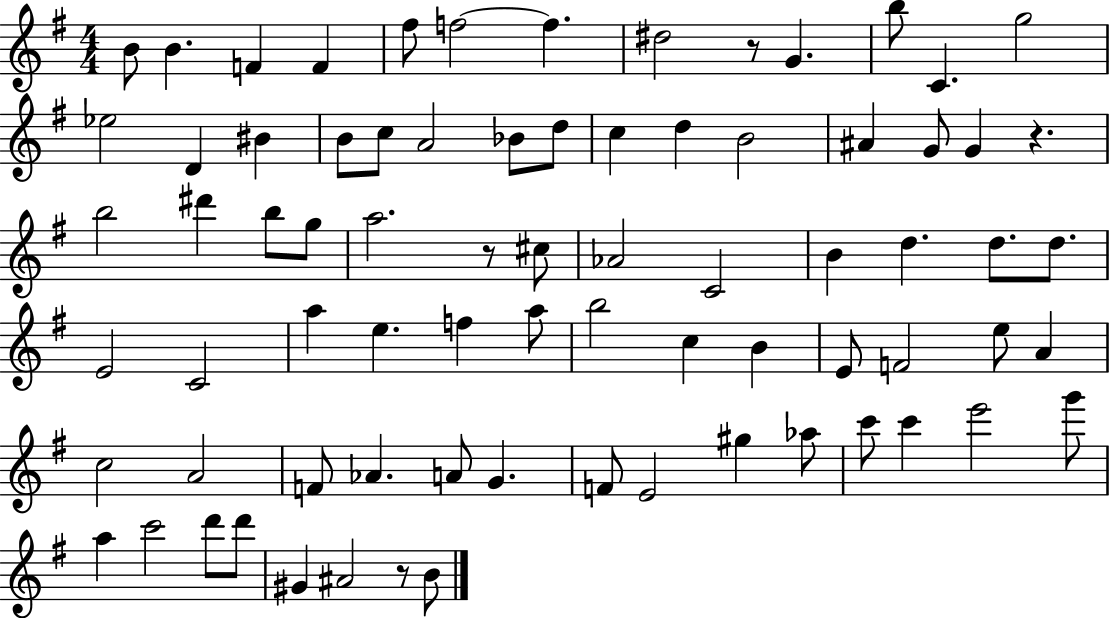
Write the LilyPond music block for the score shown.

{
  \clef treble
  \numericTimeSignature
  \time 4/4
  \key g \major
  b'8 b'4. f'4 f'4 | fis''8 f''2~ f''4. | dis''2 r8 g'4. | b''8 c'4. g''2 | \break ees''2 d'4 bis'4 | b'8 c''8 a'2 bes'8 d''8 | c''4 d''4 b'2 | ais'4 g'8 g'4 r4. | \break b''2 dis'''4 b''8 g''8 | a''2. r8 cis''8 | aes'2 c'2 | b'4 d''4. d''8. d''8. | \break e'2 c'2 | a''4 e''4. f''4 a''8 | b''2 c''4 b'4 | e'8 f'2 e''8 a'4 | \break c''2 a'2 | f'8 aes'4. a'8 g'4. | f'8 e'2 gis''4 aes''8 | c'''8 c'''4 e'''2 g'''8 | \break a''4 c'''2 d'''8 d'''8 | gis'4 ais'2 r8 b'8 | \bar "|."
}